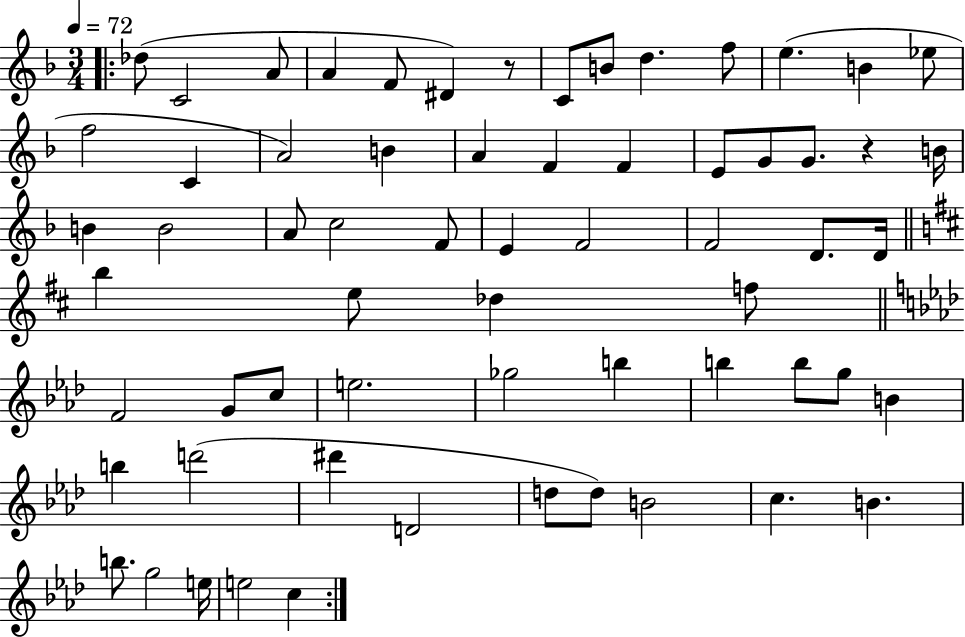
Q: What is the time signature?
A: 3/4